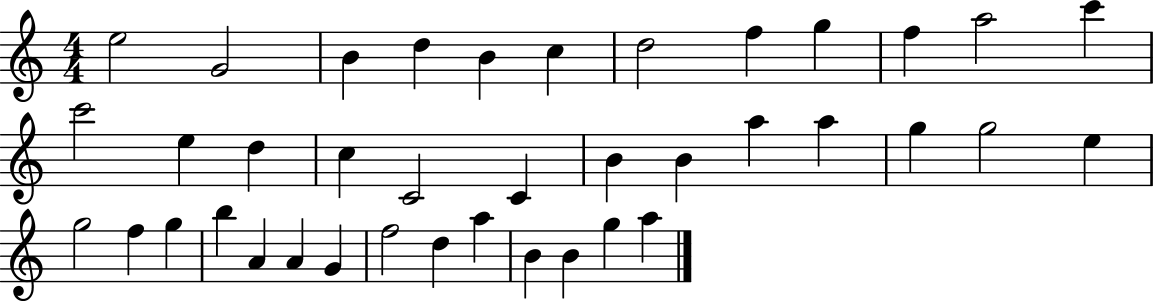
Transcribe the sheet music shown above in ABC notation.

X:1
T:
M:4/4
L:1/8
K:C
e4 G4 | B2 d2 B2 c2 | d4 f2 g2 | f2 a4 c'2 |
c'4 e2 d2 | c2 C4 C2 | B2 B2 a2 a2 | g2 g4 e2 |
g4 f2 g2 | b2 A2 A2 G2 | f4 d2 a2 | B2 B2 g2 a2 |]